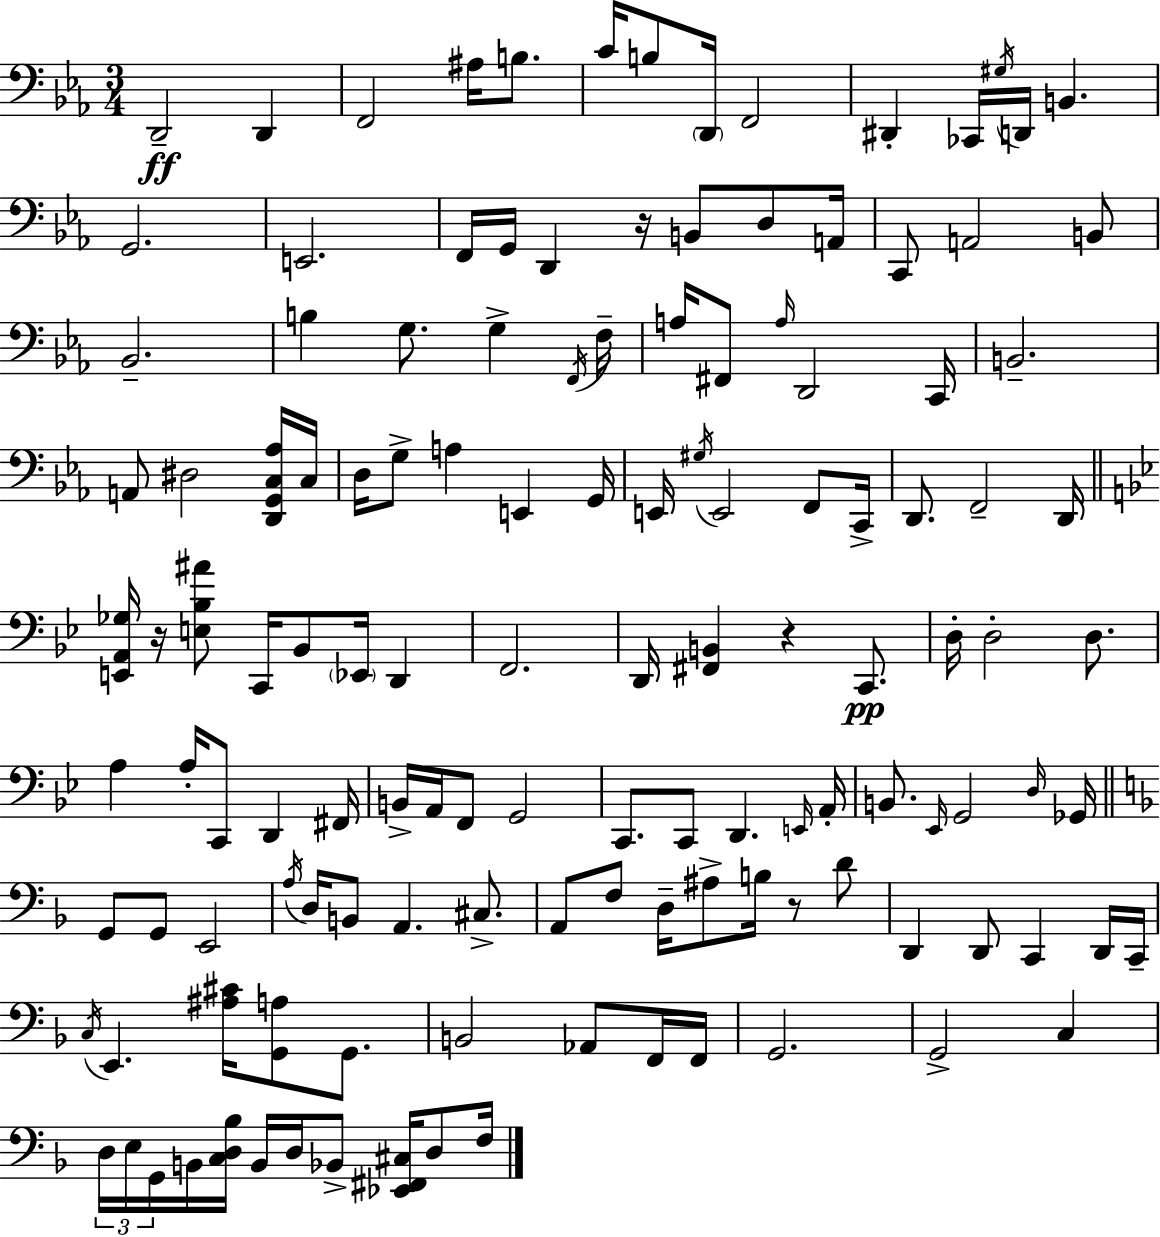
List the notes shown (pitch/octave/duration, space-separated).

D2/h D2/q F2/h A#3/s B3/e. C4/s B3/e D2/s F2/h D#2/q Cb2/s {G#3/s} D2/s B2/q. G2/h. E2/h. F2/s G2/s D2/q R/s B2/e D3/e A2/s C2/e A2/h B2/e Bb2/h. B3/q G3/e. G3/q {F2/s} F3/s A3/s F#2/e {A3/s} D2/h C2/s B2/h. A2/e D#3/h [D2,G2,C3,Ab3]/s C3/s D3/s G3/e A3/q E2/q G2/s E2/s {G#3/s} E2/h F2/e C2/s D2/e. F2/h D2/s [E2,A2,Gb3]/s R/s [E3,Bb3,A#4]/e C2/s Bb2/e Eb2/s D2/q F2/h. D2/s [F#2,B2]/q R/q C2/e. D3/s D3/h D3/e. A3/q A3/s C2/e D2/q F#2/s B2/s A2/s F2/e G2/h C2/e. C2/e D2/q. {E2/s} A2/s B2/e. {Eb2/s} G2/h {D3/s} Gb2/s G2/e G2/e E2/h {A3/s} D3/s B2/e A2/q. C#3/e. A2/e F3/e D3/s A#3/e B3/s R/e D4/e D2/q D2/e C2/q D2/s C2/s {C3/s} E2/q. [A#3,C#4]/s [G2,A3]/e G2/e. B2/h Ab2/e F2/s F2/s G2/h. G2/h C3/q 3(D3/s E3/s G2/s) B2/s [C3,D3,Bb3]/s B2/s D3/s Bb2/e [Eb2,F#2,C#3]/s D3/e F3/s